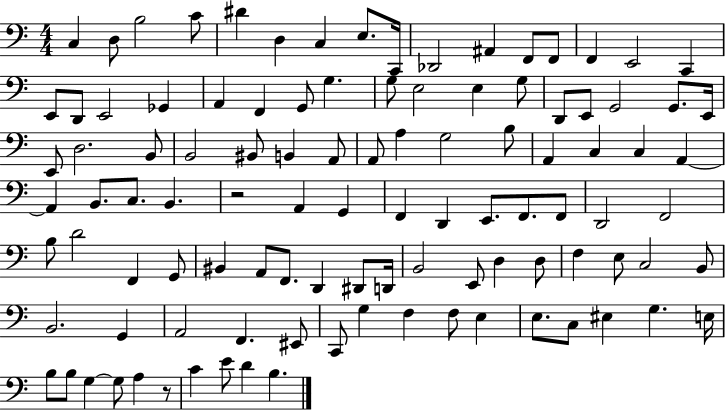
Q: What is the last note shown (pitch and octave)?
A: B3